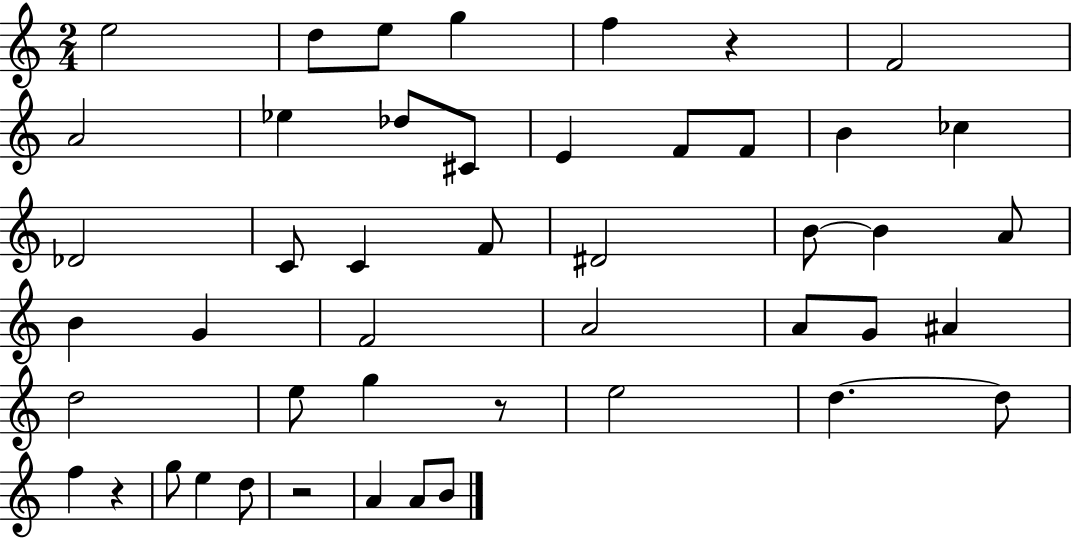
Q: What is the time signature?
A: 2/4